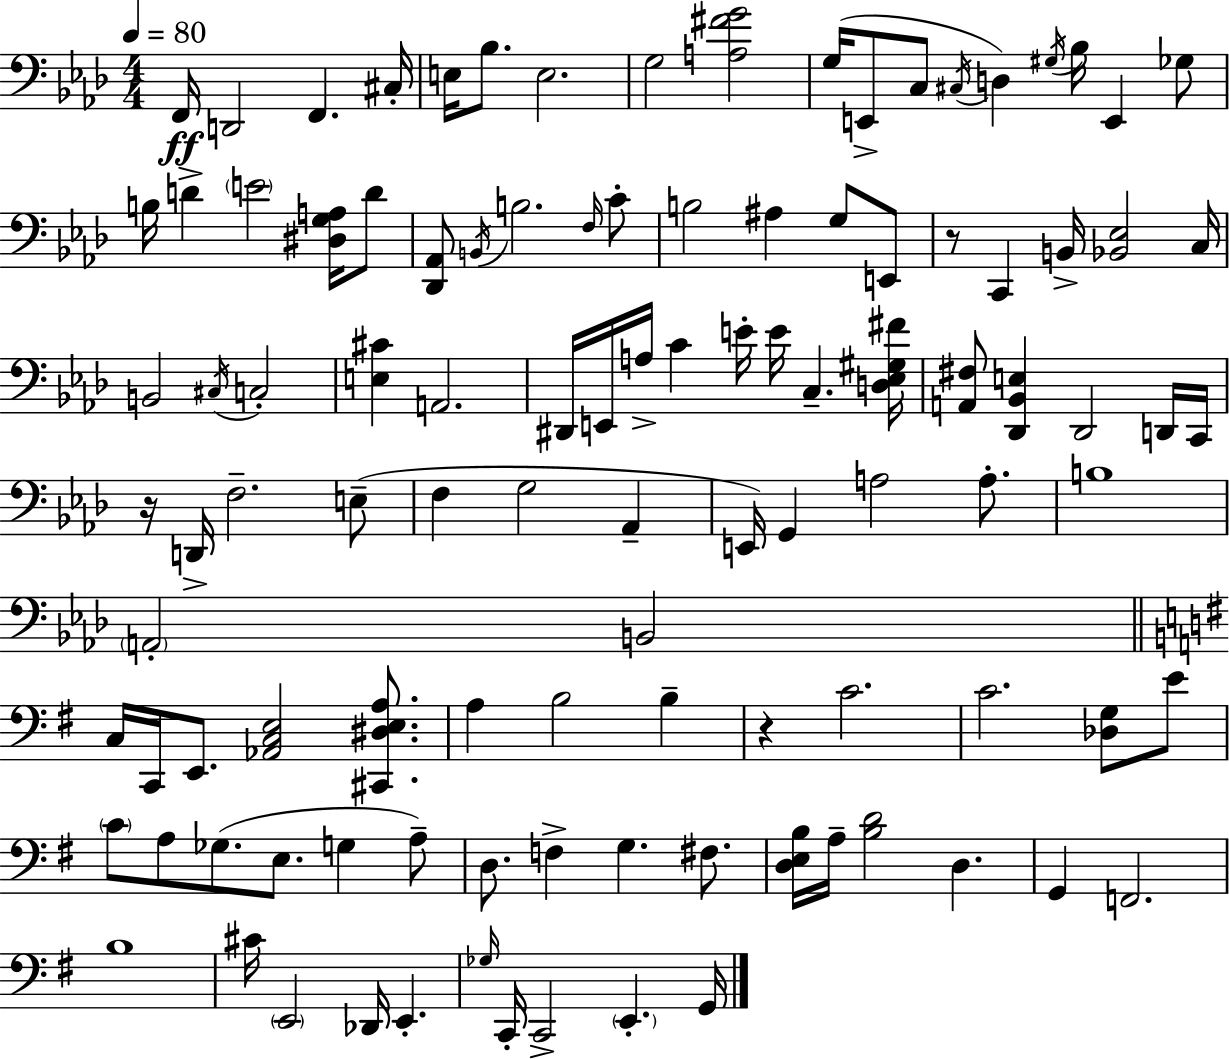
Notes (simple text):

F2/s D2/h F2/q. C#3/s E3/s Bb3/e. E3/h. G3/h [A3,F#4,G4]/h G3/s E2/e C3/e {C#3/s} D3/q {G#3/s} Bb3/s E2/q Gb3/e B3/s D4/q E4/h [D#3,G3,A3]/s D4/e [Db2,Ab2]/e {B2/s} B3/h. {F3/s} C4/e B3/h A#3/q G3/e E2/e R/e C2/q B2/s [Bb2,Eb3]/h C3/s B2/h {C#3/s} C3/h [E3,C#4]/q A2/h. D#2/s E2/s A3/s C4/q E4/s E4/s C3/q. [D3,Eb3,G#3,F#4]/s [A2,F#3]/e [Db2,Bb2,E3]/q Db2/h D2/s C2/s R/s D2/s F3/h. E3/e F3/q G3/h Ab2/q E2/s G2/q A3/h A3/e. B3/w A2/h B2/h C3/s C2/s E2/e. [Ab2,C3,E3]/h [C#2,D#3,E3,A3]/e. A3/q B3/h B3/q R/q C4/h. C4/h. [Db3,G3]/e E4/e C4/e A3/e Gb3/e. E3/e. G3/q A3/e D3/e. F3/q G3/q. F#3/e. [D3,E3,B3]/s A3/s [B3,D4]/h D3/q. G2/q F2/h. B3/w C#4/s E2/h Db2/s E2/q. {Gb3/s} C2/s C2/h E2/q. G2/s